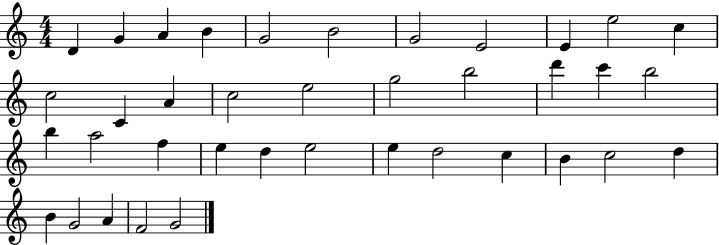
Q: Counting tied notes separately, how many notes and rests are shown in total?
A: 38